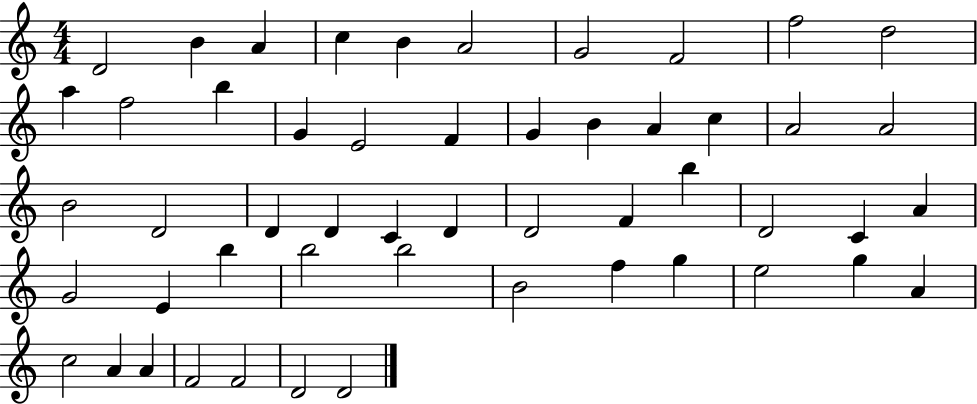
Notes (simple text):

D4/h B4/q A4/q C5/q B4/q A4/h G4/h F4/h F5/h D5/h A5/q F5/h B5/q G4/q E4/h F4/q G4/q B4/q A4/q C5/q A4/h A4/h B4/h D4/h D4/q D4/q C4/q D4/q D4/h F4/q B5/q D4/h C4/q A4/q G4/h E4/q B5/q B5/h B5/h B4/h F5/q G5/q E5/h G5/q A4/q C5/h A4/q A4/q F4/h F4/h D4/h D4/h